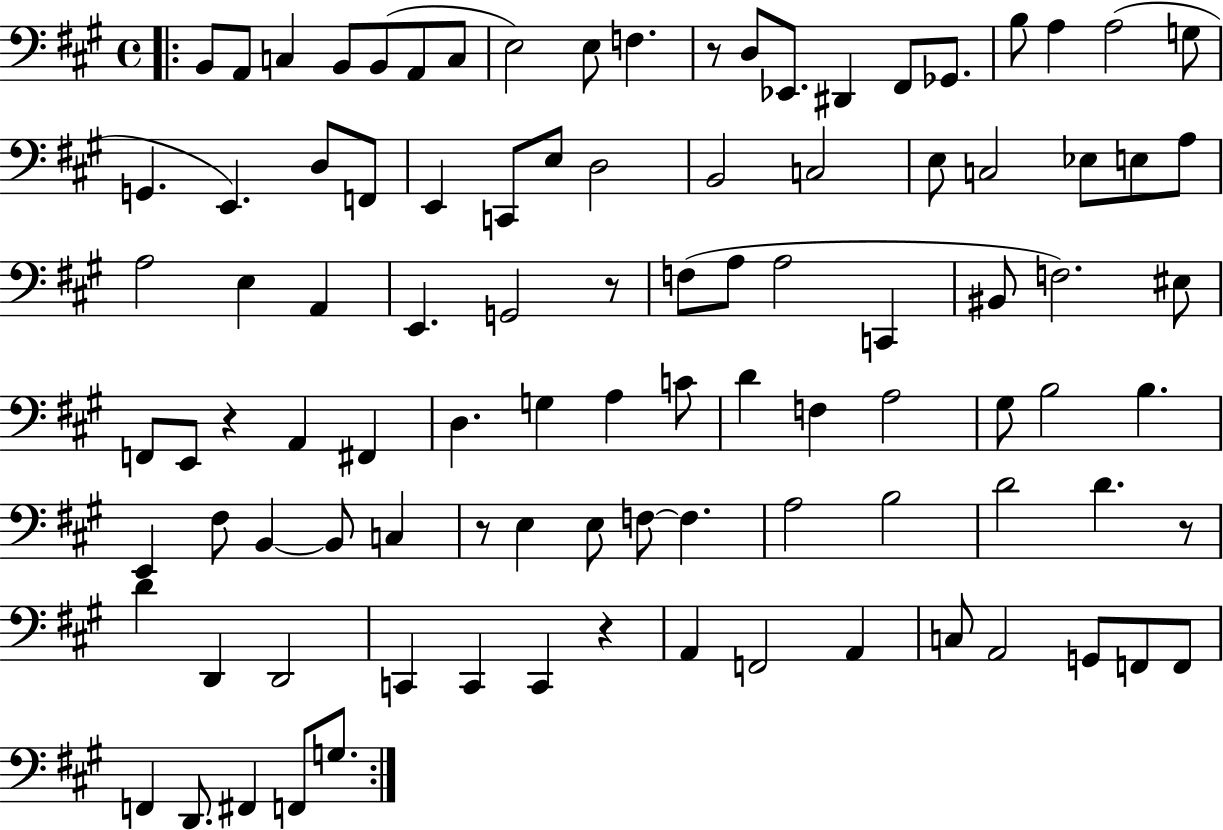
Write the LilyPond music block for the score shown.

{
  \clef bass
  \time 4/4
  \defaultTimeSignature
  \key a \major
  \repeat volta 2 { \bar ".|:" b,8 a,8 c4 b,8 b,8( a,8 c8 | e2) e8 f4. | r8 d8 ees,8. dis,4 fis,8 ges,8. | b8 a4 a2( g8 | \break g,4. e,4.) d8 f,8 | e,4 c,8 e8 d2 | b,2 c2 | e8 c2 ees8 e8 a8 | \break a2 e4 a,4 | e,4. g,2 r8 | f8( a8 a2 c,4 | bis,8 f2.) eis8 | \break f,8 e,8 r4 a,4 fis,4 | d4. g4 a4 c'8 | d'4 f4 a2 | gis8 b2 b4. | \break e,4 fis8 b,4~ b,8 c4 | r8 e4 e8 f8~ f4. | a2 b2 | d'2 d'4. r8 | \break d'4 d,4 d,2 | c,4 c,4 c,4 r4 | a,4 f,2 a,4 | c8 a,2 g,8 f,8 f,8 | \break f,4 d,8. fis,4 f,8 g8. | }
}